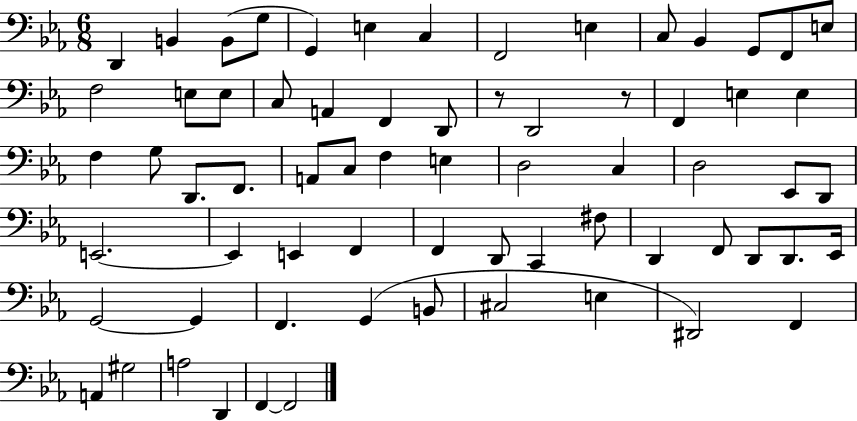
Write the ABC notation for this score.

X:1
T:
M:6/8
L:1/8
K:Eb clef=bass
D,,2 =B,,2 (=B,, G, | G,,2) =E,2 C,2 | F,,4 =E,2 | C, B,,2 G,, F,, =E, |
F,4 =E, =E, | C, =A,,2 F,,2 D,, | z D,,4 z | F,,2 =E,2 =E,2 |
F,2 G, D,,3/2 F,,3/2 | =A,, C, F,2 =E,2 | D,4 C,2 | D,4 E,, D,, |
=E,,6- | =E,,2 =E,,2 F,,2 | F,,2 D,, C,,2 ^F, | D,,2 F,, D,, D,,3/2 E,,/2 |
G,,4- G,,2 | F,,3 (G,,2 =B,, | ^C,4 =E,2 | ^D,,4) F,,2 |
=A,,2 ^G,4 | =A,4 D,,2 | F,,2- F,,4 |]